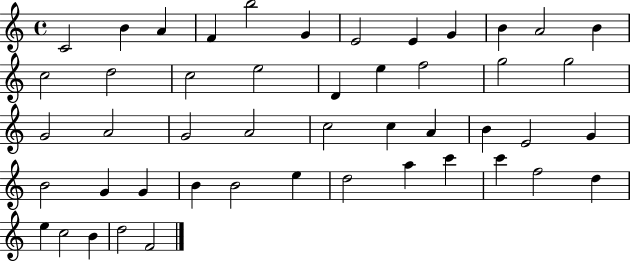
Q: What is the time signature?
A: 4/4